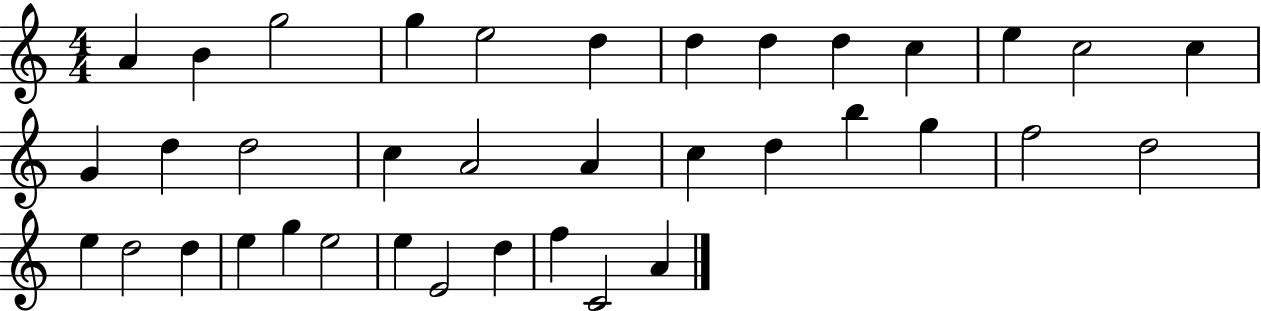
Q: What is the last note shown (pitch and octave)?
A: A4